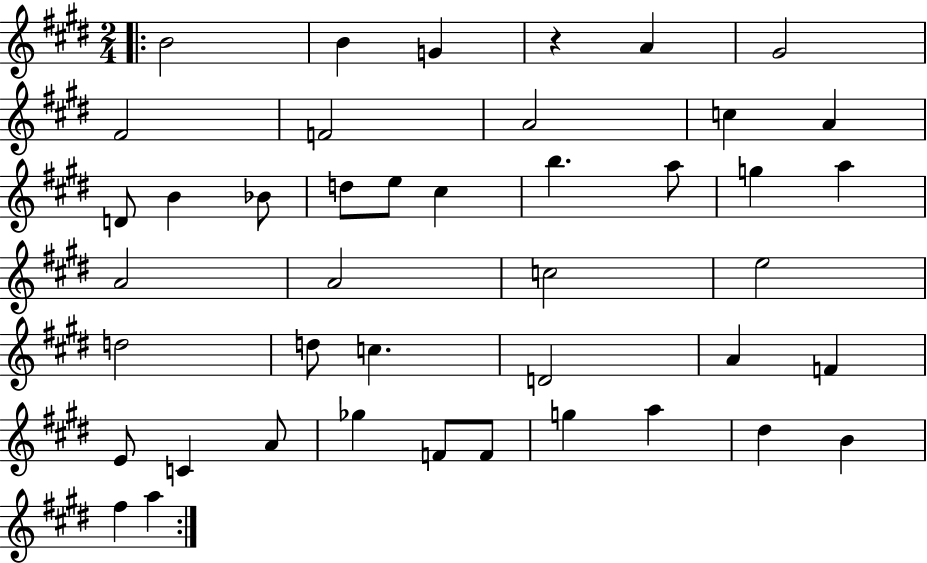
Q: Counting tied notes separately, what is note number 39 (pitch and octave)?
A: D#5